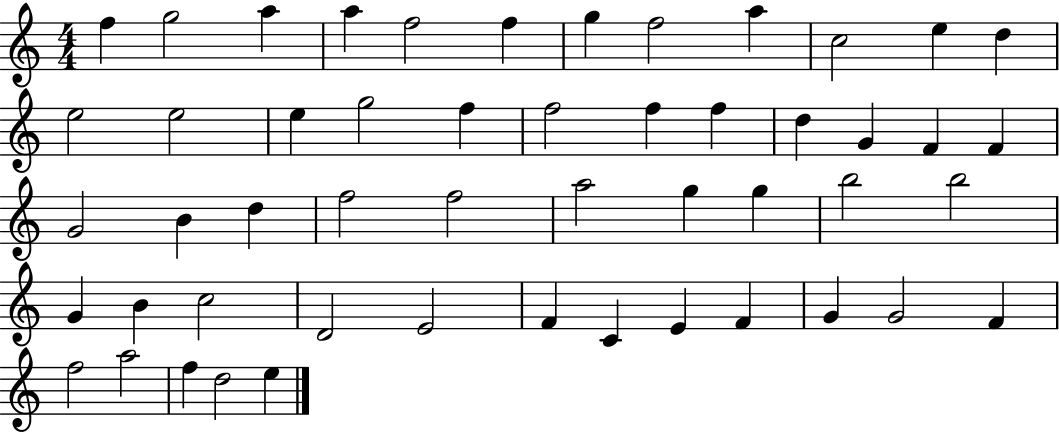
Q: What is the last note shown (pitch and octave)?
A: E5